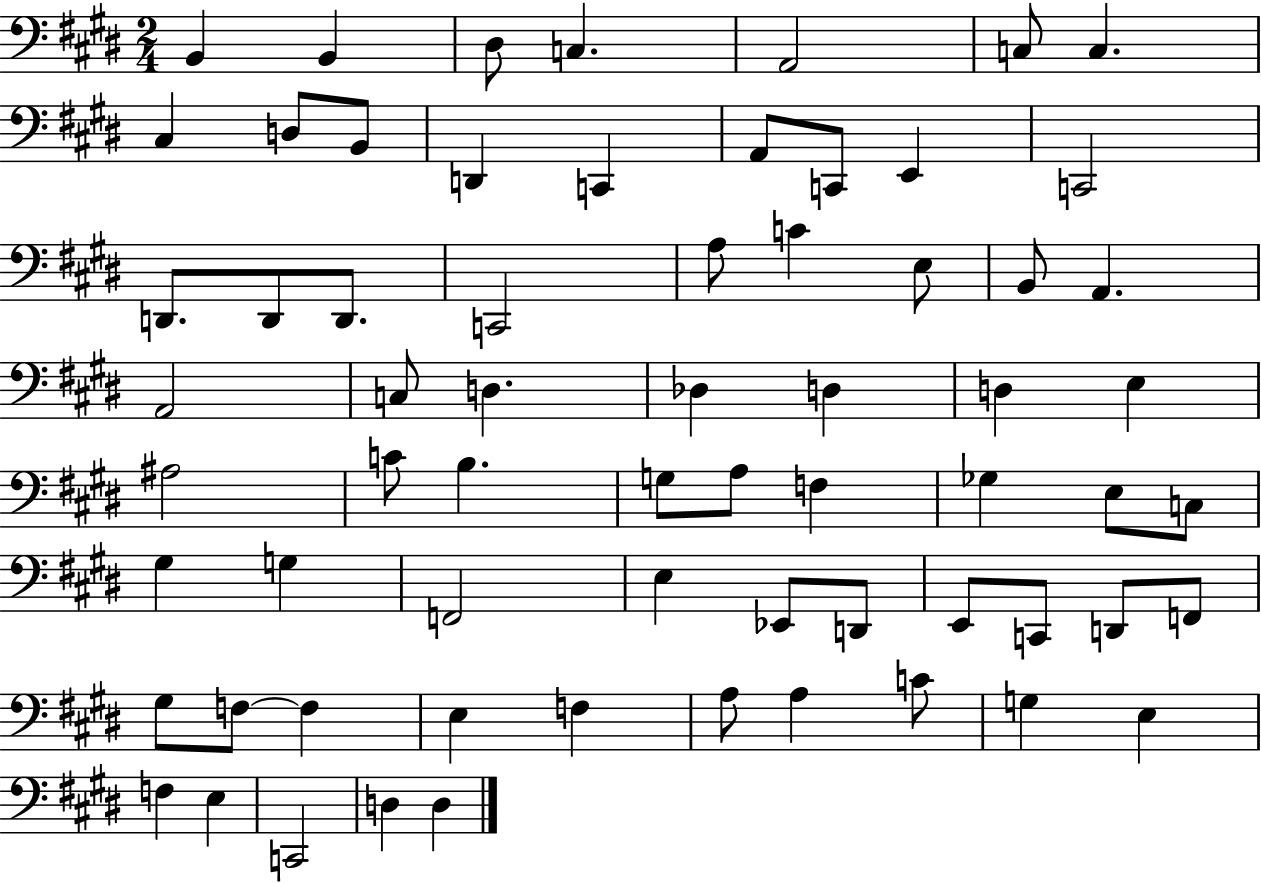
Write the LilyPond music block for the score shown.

{
  \clef bass
  \numericTimeSignature
  \time 2/4
  \key e \major
  b,4 b,4 | dis8 c4. | a,2 | c8 c4. | \break cis4 d8 b,8 | d,4 c,4 | a,8 c,8 e,4 | c,2 | \break d,8. d,8 d,8. | c,2 | a8 c'4 e8 | b,8 a,4. | \break a,2 | c8 d4. | des4 d4 | d4 e4 | \break ais2 | c'8 b4. | g8 a8 f4 | ges4 e8 c8 | \break gis4 g4 | f,2 | e4 ees,8 d,8 | e,8 c,8 d,8 f,8 | \break gis8 f8~ f4 | e4 f4 | a8 a4 c'8 | g4 e4 | \break f4 e4 | c,2 | d4 d4 | \bar "|."
}